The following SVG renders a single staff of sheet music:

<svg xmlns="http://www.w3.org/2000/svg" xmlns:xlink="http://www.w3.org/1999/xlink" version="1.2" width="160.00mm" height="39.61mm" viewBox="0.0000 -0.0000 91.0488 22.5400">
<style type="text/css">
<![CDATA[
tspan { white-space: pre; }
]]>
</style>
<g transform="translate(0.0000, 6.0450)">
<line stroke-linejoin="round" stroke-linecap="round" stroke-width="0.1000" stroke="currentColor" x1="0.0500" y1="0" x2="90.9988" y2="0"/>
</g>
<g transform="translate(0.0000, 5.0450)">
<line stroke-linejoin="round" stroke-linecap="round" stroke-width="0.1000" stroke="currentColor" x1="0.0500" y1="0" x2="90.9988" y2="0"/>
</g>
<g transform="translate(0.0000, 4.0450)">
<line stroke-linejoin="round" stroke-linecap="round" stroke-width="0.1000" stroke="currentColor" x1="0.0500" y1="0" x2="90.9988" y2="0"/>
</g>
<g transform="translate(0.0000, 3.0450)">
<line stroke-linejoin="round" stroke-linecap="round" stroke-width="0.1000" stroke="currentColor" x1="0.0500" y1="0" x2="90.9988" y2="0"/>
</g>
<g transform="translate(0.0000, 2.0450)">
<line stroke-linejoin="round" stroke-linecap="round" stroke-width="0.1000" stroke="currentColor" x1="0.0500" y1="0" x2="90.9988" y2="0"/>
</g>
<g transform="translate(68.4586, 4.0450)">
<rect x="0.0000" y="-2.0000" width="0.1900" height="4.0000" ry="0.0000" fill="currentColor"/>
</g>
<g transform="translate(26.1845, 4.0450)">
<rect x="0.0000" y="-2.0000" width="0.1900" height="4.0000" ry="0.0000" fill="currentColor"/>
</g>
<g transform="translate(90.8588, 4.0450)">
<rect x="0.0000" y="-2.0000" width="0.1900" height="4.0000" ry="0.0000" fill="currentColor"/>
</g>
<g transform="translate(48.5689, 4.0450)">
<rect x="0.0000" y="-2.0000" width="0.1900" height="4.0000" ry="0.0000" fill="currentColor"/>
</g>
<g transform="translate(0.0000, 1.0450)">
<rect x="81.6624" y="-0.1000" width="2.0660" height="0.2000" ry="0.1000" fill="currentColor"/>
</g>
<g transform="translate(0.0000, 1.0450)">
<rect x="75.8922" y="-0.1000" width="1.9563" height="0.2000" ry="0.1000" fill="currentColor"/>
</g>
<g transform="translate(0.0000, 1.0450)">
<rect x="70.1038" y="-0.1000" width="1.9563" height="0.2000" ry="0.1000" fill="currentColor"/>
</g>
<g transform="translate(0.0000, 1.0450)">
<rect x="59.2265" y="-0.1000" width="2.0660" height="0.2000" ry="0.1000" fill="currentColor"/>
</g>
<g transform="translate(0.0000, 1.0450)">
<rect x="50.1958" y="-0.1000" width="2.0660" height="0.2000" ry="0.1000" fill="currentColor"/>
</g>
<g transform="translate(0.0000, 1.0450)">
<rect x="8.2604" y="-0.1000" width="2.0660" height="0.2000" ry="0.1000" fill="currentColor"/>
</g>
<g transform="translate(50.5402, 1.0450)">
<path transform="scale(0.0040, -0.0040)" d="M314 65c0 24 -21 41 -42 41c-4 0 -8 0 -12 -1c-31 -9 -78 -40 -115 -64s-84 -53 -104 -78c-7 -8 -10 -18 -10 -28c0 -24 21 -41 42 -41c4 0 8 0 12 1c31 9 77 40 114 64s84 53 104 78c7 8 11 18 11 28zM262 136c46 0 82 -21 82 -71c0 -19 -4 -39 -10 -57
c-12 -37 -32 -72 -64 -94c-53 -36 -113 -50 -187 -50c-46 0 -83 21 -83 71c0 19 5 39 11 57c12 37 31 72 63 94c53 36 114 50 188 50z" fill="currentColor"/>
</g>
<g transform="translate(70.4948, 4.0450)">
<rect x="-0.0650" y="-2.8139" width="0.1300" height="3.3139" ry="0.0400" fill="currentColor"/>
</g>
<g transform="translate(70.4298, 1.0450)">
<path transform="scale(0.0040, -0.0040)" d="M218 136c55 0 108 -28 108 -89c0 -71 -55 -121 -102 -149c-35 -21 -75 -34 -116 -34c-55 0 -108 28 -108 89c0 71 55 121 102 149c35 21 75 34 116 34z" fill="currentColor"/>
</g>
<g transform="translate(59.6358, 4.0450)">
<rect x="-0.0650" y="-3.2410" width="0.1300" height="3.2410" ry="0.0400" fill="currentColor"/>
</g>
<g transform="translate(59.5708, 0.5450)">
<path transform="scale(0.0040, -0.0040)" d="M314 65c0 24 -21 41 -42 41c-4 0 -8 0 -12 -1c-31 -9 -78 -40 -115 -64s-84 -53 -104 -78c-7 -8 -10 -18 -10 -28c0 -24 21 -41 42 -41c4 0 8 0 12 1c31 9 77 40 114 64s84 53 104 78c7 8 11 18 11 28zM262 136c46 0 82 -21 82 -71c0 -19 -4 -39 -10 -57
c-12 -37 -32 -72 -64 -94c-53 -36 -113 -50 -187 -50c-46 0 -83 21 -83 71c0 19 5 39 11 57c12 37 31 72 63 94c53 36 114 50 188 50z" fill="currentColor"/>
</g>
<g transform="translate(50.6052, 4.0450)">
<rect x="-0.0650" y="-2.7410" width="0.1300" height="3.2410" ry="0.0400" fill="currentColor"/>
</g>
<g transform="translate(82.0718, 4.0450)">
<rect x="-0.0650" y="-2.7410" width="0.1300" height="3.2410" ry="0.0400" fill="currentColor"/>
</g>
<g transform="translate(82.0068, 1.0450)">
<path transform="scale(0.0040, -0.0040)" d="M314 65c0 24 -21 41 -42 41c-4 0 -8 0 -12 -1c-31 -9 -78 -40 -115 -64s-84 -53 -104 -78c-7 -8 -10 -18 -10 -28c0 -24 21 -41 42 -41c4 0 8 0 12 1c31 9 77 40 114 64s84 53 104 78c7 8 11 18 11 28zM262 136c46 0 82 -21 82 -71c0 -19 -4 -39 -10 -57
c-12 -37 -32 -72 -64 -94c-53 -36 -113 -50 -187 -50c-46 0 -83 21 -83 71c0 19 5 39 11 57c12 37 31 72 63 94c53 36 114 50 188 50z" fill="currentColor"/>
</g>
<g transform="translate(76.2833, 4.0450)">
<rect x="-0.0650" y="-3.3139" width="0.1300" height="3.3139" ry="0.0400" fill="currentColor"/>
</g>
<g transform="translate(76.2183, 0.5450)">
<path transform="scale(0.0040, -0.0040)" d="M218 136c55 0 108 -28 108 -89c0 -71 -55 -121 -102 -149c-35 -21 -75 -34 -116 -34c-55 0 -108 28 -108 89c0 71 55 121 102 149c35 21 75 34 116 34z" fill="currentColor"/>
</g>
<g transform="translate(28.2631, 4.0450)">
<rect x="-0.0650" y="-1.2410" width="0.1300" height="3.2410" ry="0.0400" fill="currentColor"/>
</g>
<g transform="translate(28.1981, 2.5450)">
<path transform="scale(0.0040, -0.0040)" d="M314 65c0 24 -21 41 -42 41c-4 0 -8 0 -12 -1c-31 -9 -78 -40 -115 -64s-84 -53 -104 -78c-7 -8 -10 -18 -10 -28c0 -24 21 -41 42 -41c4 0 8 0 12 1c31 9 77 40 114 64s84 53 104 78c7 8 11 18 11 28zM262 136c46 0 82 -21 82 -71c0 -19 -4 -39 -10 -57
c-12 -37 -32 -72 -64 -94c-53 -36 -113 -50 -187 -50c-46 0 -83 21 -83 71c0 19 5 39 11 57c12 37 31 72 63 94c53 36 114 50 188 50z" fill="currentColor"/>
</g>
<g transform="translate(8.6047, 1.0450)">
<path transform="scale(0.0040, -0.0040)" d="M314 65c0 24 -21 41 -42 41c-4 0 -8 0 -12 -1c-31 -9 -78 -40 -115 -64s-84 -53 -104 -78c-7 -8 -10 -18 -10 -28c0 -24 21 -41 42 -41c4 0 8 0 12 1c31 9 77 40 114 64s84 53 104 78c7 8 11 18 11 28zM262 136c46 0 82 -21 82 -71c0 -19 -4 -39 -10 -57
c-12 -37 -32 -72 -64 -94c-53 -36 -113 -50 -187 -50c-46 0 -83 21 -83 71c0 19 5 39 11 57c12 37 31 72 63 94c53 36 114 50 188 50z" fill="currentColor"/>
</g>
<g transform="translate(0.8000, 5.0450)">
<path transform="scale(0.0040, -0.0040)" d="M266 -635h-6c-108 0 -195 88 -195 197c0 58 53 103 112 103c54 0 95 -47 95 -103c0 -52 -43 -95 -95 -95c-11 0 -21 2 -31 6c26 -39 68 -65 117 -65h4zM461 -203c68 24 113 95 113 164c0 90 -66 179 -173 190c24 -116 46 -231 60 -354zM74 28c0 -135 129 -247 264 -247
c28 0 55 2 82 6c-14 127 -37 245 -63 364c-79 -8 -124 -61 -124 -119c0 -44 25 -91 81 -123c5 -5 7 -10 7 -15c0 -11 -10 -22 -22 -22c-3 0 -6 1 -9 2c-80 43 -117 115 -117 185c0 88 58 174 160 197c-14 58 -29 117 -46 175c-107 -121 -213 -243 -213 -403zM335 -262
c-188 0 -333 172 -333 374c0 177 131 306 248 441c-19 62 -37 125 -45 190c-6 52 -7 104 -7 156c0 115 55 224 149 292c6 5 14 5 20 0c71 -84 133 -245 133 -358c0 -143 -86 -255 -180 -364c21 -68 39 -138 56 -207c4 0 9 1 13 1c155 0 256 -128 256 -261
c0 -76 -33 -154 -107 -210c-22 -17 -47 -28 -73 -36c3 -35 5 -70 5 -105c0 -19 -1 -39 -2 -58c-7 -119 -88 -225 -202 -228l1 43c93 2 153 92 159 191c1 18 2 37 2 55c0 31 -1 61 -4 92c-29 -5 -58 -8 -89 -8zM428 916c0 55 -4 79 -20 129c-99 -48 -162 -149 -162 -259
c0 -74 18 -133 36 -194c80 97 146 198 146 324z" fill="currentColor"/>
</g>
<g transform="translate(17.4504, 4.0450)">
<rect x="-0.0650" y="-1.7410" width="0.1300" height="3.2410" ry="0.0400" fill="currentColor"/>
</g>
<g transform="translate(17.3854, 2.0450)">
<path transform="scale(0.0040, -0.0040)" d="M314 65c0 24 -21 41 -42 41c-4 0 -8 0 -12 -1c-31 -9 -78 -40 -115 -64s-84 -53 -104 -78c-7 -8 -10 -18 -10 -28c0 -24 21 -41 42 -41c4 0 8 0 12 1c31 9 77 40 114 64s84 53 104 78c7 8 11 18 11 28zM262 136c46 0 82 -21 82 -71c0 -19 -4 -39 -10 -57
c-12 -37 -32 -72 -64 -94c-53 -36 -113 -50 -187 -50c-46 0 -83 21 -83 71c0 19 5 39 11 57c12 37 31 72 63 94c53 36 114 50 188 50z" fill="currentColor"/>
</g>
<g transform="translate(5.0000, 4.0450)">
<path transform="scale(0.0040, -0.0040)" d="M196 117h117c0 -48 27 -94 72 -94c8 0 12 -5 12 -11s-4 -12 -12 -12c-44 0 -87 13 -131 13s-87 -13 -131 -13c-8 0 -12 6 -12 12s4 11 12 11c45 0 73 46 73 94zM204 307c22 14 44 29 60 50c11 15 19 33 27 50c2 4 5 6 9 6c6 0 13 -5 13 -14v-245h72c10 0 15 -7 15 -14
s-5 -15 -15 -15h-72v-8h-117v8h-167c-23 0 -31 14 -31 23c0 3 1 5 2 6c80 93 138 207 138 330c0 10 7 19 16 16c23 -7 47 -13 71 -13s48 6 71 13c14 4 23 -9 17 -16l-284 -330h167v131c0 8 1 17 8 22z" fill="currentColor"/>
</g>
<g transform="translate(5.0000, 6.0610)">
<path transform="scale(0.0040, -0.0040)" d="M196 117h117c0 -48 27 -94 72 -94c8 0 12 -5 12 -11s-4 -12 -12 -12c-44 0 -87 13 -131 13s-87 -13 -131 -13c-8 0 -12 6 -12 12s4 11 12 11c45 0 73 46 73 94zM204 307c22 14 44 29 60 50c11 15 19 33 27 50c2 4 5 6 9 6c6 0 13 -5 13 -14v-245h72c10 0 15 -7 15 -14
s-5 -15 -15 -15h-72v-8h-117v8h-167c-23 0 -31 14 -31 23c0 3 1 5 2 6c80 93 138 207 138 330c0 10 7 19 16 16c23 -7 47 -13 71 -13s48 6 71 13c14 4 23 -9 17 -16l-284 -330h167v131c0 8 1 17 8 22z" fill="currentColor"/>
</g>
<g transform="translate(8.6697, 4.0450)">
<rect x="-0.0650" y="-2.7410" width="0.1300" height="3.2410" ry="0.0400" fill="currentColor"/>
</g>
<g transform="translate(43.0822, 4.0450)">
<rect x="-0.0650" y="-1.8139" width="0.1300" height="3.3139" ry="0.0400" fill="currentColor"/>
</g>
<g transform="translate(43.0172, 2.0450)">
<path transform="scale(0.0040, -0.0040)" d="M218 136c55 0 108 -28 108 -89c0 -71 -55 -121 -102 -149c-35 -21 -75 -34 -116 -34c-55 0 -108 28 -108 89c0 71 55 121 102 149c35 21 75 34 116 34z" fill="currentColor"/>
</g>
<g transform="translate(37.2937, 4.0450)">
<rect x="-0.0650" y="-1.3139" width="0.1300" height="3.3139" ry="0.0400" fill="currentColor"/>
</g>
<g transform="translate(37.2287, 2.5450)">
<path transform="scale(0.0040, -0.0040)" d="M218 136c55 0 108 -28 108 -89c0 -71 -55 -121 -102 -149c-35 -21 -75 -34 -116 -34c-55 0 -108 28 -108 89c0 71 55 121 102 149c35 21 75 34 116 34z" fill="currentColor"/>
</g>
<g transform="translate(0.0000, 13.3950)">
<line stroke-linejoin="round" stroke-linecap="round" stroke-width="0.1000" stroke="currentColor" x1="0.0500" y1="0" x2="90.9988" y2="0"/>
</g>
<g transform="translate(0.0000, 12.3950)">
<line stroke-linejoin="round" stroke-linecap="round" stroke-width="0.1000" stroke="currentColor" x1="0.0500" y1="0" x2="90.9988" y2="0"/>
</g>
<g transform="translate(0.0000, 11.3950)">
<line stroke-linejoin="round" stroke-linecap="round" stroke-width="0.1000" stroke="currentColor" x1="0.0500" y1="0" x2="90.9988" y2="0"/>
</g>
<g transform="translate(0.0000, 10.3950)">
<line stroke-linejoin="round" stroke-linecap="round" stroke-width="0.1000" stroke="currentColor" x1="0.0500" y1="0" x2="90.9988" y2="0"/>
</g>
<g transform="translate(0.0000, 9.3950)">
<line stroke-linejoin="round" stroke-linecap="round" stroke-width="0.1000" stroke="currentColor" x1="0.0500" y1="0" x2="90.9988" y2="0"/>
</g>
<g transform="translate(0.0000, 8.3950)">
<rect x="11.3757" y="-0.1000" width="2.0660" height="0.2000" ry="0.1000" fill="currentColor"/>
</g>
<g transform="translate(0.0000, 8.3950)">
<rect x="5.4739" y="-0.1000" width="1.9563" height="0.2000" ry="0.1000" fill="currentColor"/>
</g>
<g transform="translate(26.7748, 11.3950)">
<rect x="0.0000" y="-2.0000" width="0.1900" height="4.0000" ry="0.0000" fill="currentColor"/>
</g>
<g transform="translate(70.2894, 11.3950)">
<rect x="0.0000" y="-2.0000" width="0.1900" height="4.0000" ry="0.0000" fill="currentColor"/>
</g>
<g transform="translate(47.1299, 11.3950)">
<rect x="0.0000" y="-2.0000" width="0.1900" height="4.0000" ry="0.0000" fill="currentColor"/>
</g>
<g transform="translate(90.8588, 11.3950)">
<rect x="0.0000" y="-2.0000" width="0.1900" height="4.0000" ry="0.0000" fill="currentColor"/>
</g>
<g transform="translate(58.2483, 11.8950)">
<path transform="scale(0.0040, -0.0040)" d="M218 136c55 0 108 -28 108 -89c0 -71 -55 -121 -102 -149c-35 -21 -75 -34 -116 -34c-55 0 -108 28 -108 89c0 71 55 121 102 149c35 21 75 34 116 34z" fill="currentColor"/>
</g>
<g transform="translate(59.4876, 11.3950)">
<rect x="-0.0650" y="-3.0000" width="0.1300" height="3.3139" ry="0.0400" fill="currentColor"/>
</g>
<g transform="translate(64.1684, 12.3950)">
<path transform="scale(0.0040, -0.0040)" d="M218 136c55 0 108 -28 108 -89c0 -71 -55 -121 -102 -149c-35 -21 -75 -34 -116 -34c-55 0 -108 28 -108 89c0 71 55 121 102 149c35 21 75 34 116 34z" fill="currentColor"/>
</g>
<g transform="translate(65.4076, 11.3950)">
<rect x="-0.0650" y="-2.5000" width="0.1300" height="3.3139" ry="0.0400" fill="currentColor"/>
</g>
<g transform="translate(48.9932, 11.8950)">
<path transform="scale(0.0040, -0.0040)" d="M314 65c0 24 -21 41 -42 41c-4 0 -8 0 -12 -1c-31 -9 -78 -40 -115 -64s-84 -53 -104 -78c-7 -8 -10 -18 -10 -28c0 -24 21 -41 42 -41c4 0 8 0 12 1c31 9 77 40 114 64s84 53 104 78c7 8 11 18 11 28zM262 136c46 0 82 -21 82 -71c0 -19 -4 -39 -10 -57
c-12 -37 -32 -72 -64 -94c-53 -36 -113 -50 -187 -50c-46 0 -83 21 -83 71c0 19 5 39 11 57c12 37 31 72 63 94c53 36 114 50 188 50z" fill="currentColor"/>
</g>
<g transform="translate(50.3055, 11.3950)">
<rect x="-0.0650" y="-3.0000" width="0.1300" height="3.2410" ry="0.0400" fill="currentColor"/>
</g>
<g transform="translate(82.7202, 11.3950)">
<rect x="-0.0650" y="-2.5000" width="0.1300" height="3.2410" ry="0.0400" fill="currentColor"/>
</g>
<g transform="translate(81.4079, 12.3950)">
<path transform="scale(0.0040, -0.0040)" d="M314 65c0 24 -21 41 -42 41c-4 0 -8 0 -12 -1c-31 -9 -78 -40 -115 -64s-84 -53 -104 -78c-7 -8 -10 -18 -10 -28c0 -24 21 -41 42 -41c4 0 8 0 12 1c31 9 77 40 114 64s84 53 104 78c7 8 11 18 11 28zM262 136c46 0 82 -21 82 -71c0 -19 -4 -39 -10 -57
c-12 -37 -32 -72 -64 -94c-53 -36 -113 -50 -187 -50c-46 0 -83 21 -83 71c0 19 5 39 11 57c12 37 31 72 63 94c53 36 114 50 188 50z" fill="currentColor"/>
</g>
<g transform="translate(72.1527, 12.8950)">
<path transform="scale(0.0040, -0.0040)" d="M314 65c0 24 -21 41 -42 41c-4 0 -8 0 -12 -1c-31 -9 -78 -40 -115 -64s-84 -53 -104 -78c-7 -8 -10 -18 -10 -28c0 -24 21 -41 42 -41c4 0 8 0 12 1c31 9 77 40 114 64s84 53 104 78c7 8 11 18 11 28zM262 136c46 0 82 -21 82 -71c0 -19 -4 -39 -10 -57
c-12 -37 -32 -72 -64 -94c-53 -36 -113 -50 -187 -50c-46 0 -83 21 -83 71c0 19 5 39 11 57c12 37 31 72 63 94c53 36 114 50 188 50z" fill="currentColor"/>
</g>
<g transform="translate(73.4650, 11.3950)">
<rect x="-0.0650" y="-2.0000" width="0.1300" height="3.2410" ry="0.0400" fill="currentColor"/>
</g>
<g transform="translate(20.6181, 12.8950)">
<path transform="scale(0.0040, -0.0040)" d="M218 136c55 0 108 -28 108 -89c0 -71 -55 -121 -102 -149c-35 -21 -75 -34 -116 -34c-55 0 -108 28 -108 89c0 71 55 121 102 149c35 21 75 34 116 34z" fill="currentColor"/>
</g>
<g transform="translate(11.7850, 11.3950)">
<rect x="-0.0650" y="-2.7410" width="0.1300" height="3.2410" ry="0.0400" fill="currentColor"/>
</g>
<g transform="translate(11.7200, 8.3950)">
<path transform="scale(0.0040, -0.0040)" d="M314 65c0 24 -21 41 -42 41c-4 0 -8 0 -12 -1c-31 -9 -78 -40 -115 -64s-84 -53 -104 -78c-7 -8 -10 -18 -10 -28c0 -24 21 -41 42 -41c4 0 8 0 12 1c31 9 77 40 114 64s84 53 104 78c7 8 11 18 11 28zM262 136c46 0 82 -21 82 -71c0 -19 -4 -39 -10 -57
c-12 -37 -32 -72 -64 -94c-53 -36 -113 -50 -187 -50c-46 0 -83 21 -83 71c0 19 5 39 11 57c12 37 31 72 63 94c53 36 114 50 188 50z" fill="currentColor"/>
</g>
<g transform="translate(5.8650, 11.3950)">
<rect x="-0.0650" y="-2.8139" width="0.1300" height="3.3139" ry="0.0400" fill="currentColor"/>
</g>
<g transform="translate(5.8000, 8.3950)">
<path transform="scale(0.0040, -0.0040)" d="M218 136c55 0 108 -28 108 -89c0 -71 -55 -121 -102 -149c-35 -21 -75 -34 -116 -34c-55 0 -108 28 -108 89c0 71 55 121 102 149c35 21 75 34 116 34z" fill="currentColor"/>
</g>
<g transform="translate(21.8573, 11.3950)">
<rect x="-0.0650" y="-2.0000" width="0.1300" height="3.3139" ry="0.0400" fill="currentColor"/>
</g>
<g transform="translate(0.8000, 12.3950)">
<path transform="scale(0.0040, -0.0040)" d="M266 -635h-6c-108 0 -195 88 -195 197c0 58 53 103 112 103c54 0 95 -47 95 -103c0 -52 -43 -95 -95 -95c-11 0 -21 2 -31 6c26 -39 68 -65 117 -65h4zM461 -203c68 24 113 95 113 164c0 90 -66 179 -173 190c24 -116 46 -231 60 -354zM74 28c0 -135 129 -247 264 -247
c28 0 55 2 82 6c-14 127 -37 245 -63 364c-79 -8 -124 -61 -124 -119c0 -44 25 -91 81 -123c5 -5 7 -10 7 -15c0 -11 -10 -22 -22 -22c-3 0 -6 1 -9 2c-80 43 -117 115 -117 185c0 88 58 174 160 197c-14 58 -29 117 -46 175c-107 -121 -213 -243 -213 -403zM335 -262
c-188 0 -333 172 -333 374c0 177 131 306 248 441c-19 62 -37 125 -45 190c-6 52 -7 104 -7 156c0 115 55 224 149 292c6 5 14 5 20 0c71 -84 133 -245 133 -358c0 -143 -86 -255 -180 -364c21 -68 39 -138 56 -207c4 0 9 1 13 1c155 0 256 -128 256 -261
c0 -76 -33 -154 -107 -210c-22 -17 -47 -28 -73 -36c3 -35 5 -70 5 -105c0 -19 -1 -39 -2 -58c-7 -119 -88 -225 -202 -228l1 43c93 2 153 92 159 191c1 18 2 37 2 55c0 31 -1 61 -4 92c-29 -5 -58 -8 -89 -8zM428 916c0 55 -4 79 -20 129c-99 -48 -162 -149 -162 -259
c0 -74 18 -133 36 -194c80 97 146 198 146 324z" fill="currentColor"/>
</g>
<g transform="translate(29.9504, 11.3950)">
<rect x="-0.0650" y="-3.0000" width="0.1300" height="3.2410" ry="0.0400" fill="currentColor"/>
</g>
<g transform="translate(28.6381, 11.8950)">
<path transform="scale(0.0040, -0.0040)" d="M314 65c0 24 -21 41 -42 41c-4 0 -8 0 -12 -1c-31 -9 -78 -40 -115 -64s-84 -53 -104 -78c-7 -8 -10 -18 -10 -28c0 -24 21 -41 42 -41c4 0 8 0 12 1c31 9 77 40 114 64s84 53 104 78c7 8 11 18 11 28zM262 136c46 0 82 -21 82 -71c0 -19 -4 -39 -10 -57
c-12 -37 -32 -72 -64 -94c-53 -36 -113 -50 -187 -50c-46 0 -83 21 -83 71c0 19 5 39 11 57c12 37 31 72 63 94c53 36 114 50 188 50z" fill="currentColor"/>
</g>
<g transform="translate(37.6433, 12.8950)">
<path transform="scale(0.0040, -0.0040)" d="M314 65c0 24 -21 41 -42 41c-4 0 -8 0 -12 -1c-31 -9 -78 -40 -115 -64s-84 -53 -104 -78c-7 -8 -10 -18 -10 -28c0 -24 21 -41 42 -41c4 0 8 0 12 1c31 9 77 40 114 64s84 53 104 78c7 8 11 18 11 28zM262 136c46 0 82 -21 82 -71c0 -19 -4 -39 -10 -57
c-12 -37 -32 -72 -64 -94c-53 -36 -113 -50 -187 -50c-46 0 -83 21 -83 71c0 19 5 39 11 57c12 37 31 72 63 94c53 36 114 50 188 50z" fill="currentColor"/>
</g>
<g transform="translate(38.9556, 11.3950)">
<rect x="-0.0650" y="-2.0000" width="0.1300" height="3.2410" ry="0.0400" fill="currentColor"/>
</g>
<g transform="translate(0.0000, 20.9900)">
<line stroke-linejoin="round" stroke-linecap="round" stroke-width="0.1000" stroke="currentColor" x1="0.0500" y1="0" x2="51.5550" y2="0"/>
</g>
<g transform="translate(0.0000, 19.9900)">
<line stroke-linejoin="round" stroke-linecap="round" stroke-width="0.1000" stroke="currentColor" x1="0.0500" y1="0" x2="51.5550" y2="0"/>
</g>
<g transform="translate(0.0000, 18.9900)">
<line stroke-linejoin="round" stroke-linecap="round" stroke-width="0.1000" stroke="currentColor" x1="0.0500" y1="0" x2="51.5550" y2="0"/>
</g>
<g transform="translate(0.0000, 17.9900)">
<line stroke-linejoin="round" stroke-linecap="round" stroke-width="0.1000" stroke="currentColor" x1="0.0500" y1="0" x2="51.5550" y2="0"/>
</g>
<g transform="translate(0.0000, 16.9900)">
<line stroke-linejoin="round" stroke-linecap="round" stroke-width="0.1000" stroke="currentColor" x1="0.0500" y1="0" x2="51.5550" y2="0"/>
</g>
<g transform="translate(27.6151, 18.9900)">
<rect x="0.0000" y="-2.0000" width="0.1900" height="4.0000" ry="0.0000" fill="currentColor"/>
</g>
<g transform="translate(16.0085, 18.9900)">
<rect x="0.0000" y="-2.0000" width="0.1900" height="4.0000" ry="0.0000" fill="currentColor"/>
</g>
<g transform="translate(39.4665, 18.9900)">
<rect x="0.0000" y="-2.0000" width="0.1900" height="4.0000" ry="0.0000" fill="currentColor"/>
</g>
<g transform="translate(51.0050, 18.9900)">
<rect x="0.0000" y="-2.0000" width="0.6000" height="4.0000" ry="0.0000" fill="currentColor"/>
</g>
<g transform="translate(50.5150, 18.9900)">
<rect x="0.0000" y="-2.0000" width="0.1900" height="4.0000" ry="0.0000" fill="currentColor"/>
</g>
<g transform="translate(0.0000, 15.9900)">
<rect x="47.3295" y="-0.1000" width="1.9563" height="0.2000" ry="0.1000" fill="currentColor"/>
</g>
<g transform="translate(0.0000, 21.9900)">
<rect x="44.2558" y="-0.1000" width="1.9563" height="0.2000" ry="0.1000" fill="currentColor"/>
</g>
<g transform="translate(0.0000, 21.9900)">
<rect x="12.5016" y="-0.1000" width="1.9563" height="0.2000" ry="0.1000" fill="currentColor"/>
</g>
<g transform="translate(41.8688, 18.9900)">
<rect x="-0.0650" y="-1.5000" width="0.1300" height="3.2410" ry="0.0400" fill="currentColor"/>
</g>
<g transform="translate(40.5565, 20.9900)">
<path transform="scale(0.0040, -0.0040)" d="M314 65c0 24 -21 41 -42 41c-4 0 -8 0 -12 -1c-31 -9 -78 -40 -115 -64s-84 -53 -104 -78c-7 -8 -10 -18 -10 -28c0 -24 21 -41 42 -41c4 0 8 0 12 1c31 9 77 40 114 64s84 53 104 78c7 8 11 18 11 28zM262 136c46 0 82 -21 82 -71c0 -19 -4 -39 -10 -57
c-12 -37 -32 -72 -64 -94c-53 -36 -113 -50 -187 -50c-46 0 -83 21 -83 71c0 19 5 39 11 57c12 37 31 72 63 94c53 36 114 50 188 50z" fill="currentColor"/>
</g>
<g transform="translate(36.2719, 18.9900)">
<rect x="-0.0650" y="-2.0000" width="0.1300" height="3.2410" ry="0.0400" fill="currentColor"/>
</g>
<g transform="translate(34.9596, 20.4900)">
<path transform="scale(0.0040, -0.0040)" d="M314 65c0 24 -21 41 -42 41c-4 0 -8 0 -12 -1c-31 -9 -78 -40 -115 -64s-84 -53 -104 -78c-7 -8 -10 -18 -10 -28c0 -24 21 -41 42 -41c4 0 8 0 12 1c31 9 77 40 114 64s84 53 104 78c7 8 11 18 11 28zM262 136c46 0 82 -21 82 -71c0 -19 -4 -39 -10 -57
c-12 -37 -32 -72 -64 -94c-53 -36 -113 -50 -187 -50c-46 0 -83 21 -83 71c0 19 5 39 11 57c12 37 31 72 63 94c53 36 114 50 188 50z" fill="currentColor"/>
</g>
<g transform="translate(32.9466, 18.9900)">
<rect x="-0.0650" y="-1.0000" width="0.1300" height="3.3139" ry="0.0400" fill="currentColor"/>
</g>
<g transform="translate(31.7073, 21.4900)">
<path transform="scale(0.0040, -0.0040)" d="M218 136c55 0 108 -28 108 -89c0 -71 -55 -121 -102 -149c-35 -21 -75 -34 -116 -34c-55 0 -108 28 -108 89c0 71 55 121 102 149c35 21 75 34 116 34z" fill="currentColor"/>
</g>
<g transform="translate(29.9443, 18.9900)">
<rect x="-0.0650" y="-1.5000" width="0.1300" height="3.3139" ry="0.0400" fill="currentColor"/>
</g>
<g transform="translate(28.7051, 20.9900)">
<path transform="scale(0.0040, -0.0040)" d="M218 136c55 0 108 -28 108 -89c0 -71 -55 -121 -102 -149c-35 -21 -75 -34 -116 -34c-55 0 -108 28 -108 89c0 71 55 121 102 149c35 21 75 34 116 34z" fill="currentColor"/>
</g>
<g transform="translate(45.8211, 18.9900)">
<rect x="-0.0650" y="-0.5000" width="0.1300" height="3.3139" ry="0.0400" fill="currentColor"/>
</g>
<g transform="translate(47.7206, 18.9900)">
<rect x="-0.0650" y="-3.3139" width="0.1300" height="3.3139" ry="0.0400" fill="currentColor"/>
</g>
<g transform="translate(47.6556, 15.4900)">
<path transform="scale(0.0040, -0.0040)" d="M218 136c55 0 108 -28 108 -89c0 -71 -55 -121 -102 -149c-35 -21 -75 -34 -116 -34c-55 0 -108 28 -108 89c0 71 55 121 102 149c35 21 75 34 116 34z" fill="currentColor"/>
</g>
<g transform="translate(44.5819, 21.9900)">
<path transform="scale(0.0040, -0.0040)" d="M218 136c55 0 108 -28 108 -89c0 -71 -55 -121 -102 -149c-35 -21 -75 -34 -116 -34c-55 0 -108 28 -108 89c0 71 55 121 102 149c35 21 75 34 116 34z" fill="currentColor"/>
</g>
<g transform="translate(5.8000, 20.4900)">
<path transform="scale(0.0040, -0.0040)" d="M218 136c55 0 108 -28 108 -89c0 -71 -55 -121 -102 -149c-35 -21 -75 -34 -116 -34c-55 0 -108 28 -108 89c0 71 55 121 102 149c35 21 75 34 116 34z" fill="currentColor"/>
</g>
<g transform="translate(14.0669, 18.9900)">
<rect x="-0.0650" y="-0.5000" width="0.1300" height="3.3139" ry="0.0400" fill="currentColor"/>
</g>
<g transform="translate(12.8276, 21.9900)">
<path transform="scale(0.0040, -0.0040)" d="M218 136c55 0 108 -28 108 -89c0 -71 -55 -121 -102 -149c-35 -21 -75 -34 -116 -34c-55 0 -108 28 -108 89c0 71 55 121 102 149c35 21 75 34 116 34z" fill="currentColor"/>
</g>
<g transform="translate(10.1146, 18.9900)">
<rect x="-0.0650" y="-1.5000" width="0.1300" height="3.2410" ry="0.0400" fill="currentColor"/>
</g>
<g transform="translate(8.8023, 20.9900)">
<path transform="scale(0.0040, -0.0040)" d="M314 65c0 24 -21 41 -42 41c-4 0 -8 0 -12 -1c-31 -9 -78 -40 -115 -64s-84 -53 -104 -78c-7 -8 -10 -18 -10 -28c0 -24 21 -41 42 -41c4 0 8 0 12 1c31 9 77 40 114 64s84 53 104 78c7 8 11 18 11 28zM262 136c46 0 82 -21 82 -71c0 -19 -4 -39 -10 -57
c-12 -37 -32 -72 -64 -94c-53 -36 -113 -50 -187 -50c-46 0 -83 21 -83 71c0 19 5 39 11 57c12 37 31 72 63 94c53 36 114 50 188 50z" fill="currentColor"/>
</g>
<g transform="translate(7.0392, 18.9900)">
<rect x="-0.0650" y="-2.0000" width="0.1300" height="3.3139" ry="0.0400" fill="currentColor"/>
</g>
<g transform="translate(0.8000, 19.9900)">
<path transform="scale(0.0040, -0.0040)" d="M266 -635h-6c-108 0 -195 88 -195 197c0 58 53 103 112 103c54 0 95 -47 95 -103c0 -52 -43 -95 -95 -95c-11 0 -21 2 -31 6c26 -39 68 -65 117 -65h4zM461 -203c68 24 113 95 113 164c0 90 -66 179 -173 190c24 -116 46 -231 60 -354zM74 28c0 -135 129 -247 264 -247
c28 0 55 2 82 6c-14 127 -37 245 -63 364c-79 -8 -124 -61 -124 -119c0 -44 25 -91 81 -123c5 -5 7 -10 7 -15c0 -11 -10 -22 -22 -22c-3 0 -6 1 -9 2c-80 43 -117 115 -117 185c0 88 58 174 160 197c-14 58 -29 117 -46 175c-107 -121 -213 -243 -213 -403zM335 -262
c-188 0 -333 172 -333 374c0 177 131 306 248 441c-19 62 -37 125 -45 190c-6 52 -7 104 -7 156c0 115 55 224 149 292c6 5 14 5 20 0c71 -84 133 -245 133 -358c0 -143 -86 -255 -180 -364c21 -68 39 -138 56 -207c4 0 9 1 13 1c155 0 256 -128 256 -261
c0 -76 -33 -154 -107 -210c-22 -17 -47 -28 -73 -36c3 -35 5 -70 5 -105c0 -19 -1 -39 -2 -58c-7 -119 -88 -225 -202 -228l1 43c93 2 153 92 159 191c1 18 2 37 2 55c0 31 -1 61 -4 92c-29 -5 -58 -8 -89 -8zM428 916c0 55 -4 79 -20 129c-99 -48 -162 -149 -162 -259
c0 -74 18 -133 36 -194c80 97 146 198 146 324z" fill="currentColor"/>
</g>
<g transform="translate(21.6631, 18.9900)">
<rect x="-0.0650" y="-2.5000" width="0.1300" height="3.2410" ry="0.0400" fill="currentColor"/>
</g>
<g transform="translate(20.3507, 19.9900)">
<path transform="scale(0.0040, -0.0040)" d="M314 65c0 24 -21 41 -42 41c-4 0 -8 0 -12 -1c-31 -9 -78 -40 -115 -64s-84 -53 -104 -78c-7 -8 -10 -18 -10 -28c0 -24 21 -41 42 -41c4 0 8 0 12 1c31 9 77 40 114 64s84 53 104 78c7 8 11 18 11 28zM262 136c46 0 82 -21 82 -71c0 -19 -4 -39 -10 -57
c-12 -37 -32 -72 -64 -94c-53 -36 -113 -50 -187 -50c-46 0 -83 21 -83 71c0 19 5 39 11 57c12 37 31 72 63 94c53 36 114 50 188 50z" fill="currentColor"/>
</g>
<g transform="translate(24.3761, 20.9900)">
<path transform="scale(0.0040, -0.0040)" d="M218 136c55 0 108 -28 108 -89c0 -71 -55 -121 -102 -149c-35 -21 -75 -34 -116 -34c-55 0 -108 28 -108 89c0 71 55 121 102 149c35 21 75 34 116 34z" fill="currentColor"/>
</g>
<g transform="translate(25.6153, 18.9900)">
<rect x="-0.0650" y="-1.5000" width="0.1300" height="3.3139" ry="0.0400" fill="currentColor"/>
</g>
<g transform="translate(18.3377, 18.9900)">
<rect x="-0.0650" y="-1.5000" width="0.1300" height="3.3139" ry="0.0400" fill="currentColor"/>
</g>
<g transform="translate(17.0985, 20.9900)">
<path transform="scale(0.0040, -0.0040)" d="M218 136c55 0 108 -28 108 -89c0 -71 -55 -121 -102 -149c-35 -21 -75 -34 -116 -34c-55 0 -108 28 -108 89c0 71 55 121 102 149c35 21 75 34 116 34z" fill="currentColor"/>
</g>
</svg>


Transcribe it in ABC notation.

X:1
T:
M:4/4
L:1/8
K:C
a4 f4 | e4 e2 f2 | a4 b4 | a2 b2 a4 |
a2 a4 F2 | A4 F4 | A4 A2 G2 | F4 G4 |
F2 E4 C2 | E2 G4 E2 | E2 D2 F4 | E4 C2 b2 |]